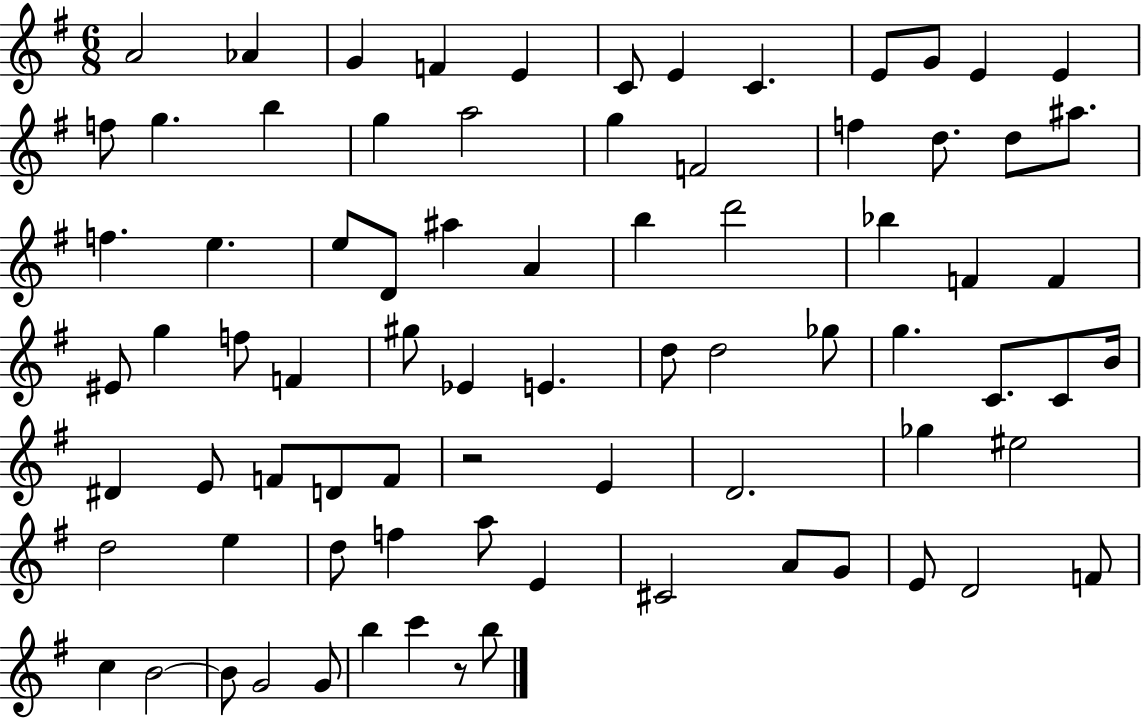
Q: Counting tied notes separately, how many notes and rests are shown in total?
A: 79